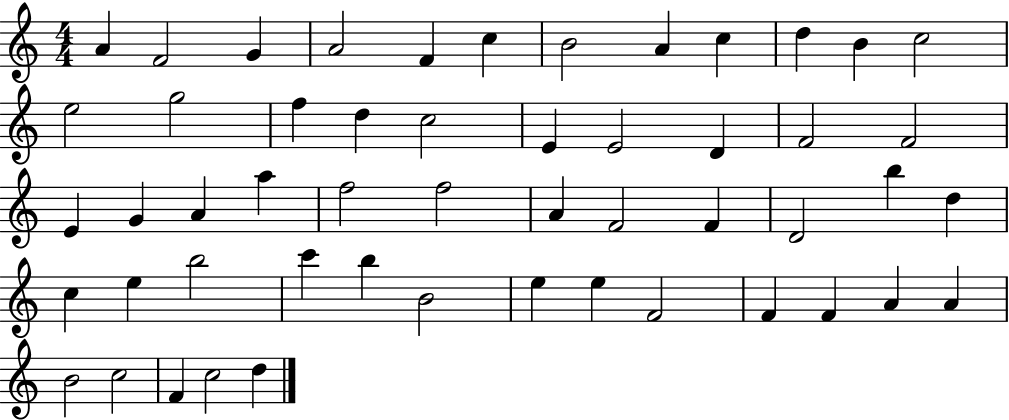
{
  \clef treble
  \numericTimeSignature
  \time 4/4
  \key c \major
  a'4 f'2 g'4 | a'2 f'4 c''4 | b'2 a'4 c''4 | d''4 b'4 c''2 | \break e''2 g''2 | f''4 d''4 c''2 | e'4 e'2 d'4 | f'2 f'2 | \break e'4 g'4 a'4 a''4 | f''2 f''2 | a'4 f'2 f'4 | d'2 b''4 d''4 | \break c''4 e''4 b''2 | c'''4 b''4 b'2 | e''4 e''4 f'2 | f'4 f'4 a'4 a'4 | \break b'2 c''2 | f'4 c''2 d''4 | \bar "|."
}